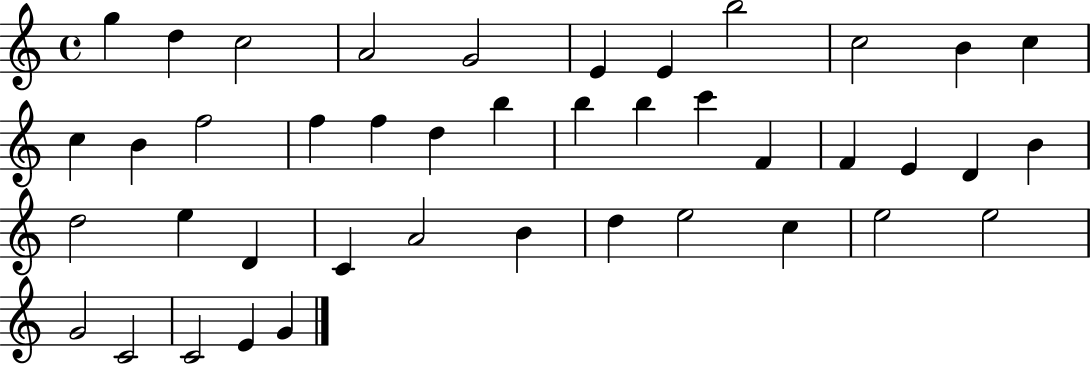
{
  \clef treble
  \time 4/4
  \defaultTimeSignature
  \key c \major
  g''4 d''4 c''2 | a'2 g'2 | e'4 e'4 b''2 | c''2 b'4 c''4 | \break c''4 b'4 f''2 | f''4 f''4 d''4 b''4 | b''4 b''4 c'''4 f'4 | f'4 e'4 d'4 b'4 | \break d''2 e''4 d'4 | c'4 a'2 b'4 | d''4 e''2 c''4 | e''2 e''2 | \break g'2 c'2 | c'2 e'4 g'4 | \bar "|."
}